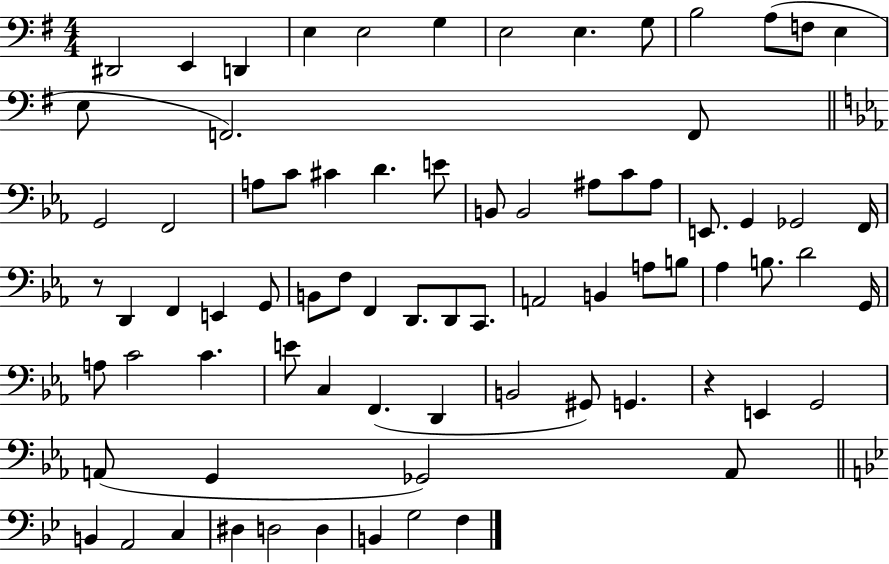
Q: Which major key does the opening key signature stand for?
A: G major